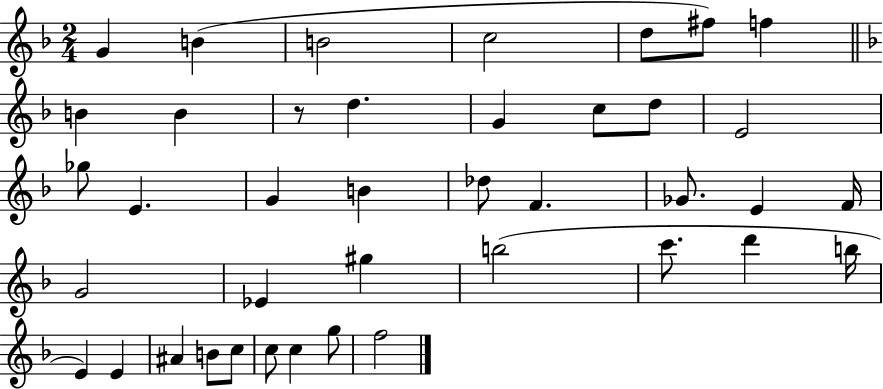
X:1
T:
M:2/4
L:1/8
K:F
G2 (=B2 | =B4 | c4 | d ^f) =f2 ||
K:Dm
=B2 =B2 | z d3 | G2 c d | E4 |
_g E3 | G2 =B2 | _d F3 | _G3/2 E2 F/2 |
G4 | _E2 ^g2 | (=b4 | c'3/2 d'2 =b/2 |
E2) E2 | ^A2 =B c | c c2 g | f4 |]